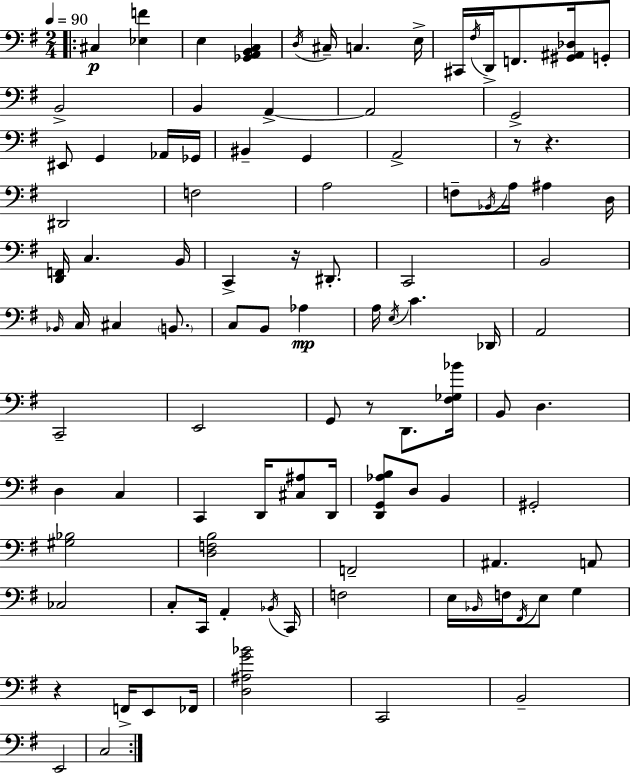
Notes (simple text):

C#3/q [Eb3,F4]/q E3/q [Gb2,A2,B2,C3]/q {D3/s} C#3/s C3/q. E3/s C#2/s {F#3/s} D2/s F2/e. [G#2,A#2,Db3]/s G2/e B2/h B2/q A2/q A2/h G2/h E#2/e G2/q Ab2/s Gb2/s B#2/q G2/q A2/h R/e R/q. D#2/h F3/h A3/h F3/e {Bb2/s} A3/s A#3/q D3/s [D2,F2]/s C3/q. B2/s C2/q R/s D#2/e. C2/h B2/h {Bb2/s} C3/s C#3/q B2/e. C3/e B2/e Ab3/q A3/s {E3/s} C4/q. Db2/s A2/h C2/h E2/h G2/e R/e D2/e. [F#3,Gb3,Bb4]/s B2/e D3/q. D3/q C3/q C2/q D2/s [C#3,A#3]/e D2/s [D2,G2,Ab3,B3]/e D3/e B2/q G#2/h [G#3,Bb3]/h [D3,F3,B3]/h F2/h A#2/q. A2/e Cb3/h C3/e C2/s A2/q {Bb2/s} C2/s F3/h E3/s {Bb2/s} F3/s {F#2/s} E3/e G3/q R/q F2/s E2/e Fb2/s [D3,A#3,G4,Bb4]/h C2/h B2/h E2/h C3/h